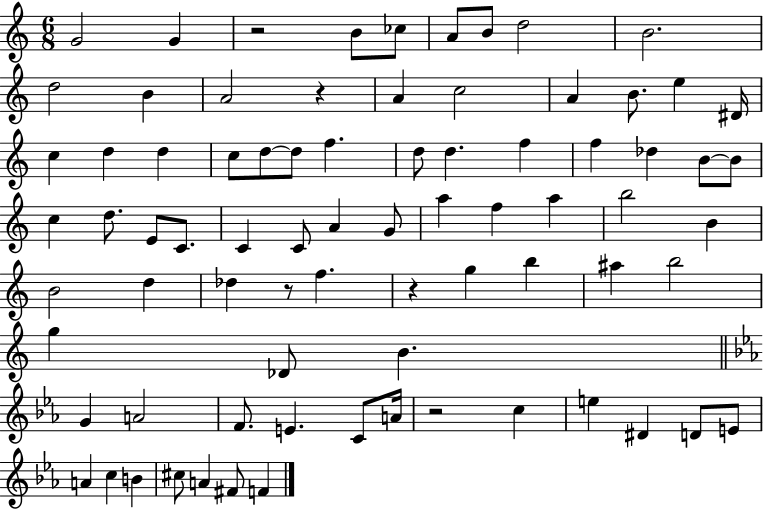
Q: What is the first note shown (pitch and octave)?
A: G4